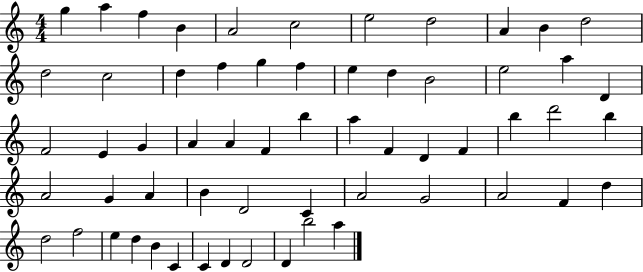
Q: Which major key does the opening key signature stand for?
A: C major